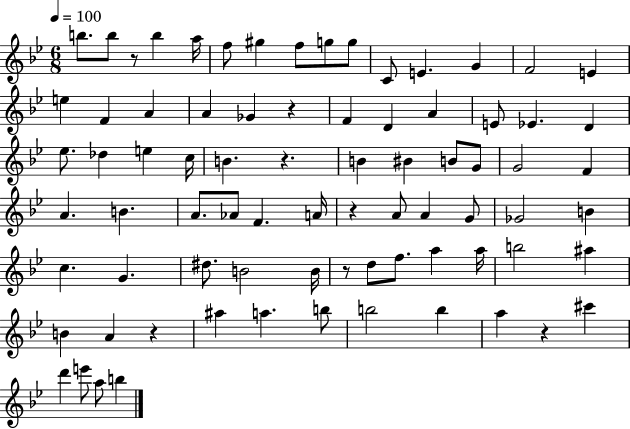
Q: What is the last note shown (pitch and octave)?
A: B5